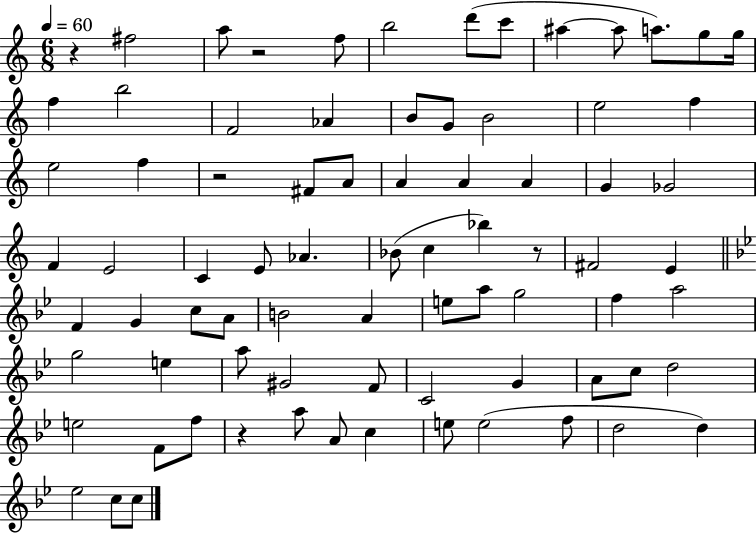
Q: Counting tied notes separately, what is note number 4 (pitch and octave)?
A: B5